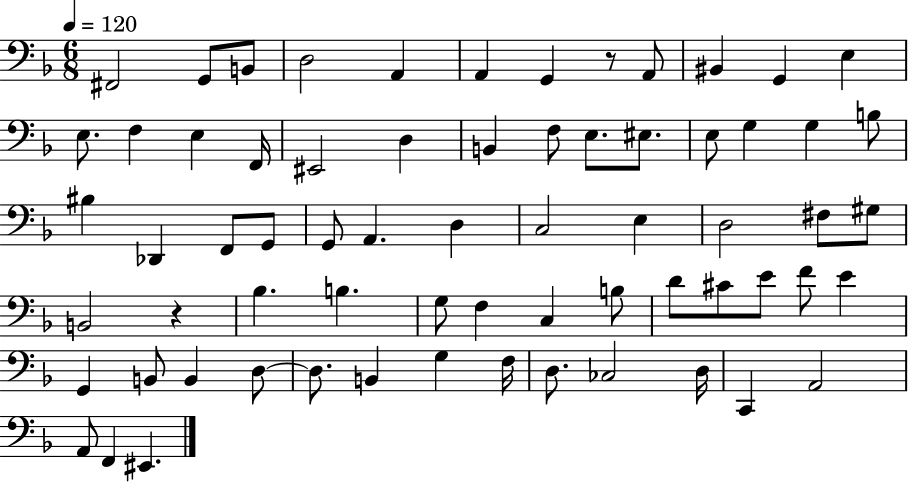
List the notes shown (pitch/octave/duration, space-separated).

F#2/h G2/e B2/e D3/h A2/q A2/q G2/q R/e A2/e B#2/q G2/q E3/q E3/e. F3/q E3/q F2/s E#2/h D3/q B2/q F3/e E3/e. E#3/e. E3/e G3/q G3/q B3/e B#3/q Db2/q F2/e G2/e G2/e A2/q. D3/q C3/h E3/q D3/h F#3/e G#3/e B2/h R/q Bb3/q. B3/q. G3/e F3/q C3/q B3/e D4/e C#4/e E4/e F4/e E4/q G2/q B2/e B2/q D3/e D3/e. B2/q G3/q F3/s D3/e. Cb3/h D3/s C2/q A2/h A2/e F2/q E#2/q.